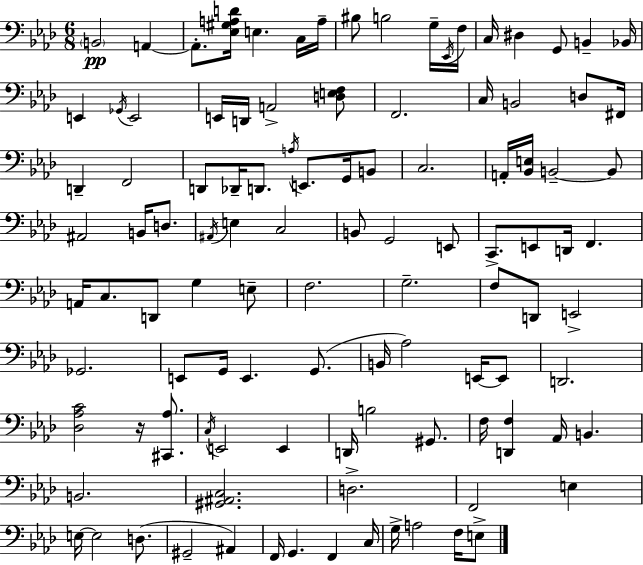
B2/h A2/q A2/e. [Eb3,G#3,A3,D4]/s E3/q. C3/s A3/s B#3/e B3/h G3/s {Eb2/s} F3/s C3/s D#3/q G2/e B2/q Bb2/s E2/q {Gb2/s} E2/h E2/s D2/s A2/h [D3,E3,F3]/e F2/h. C3/s B2/h D3/e F#2/s D2/q F2/h D2/e Db2/s D2/e. {A3/s} E2/e. G2/s B2/e C3/h. A2/s [Bb2,E3]/s B2/h B2/e A#2/h B2/s D3/e. {A#2/s} E3/q C3/h B2/e G2/h E2/e C2/e. E2/e D2/s F2/q. A2/s C3/e. D2/e G3/q E3/e F3/h. G3/h. F3/e D2/e E2/h Gb2/h. E2/e G2/s E2/q. G2/e. B2/s Ab3/h E2/s E2/e D2/h. [Db3,Ab3,C4]/h R/s [C#2,Ab3]/e. {C3/s} E2/h E2/q D2/s B3/h G#2/e. F3/s [D2,F3]/q Ab2/s B2/q. B2/h. [G#2,A#2,C3]/h. D3/h. F2/h E3/q E3/s E3/h D3/e. G#2/h A#2/q F2/s G2/q. F2/q C3/s G3/s A3/h F3/s E3/e